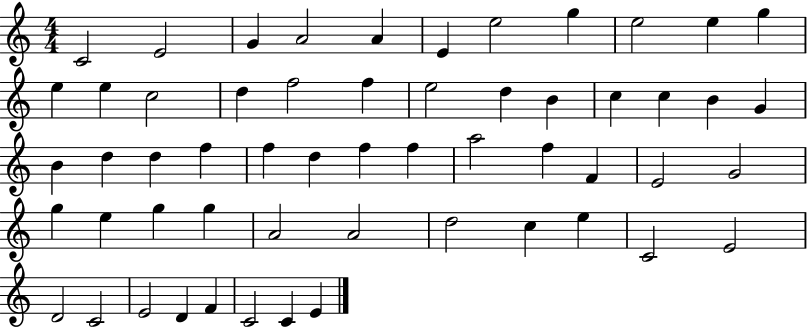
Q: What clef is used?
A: treble